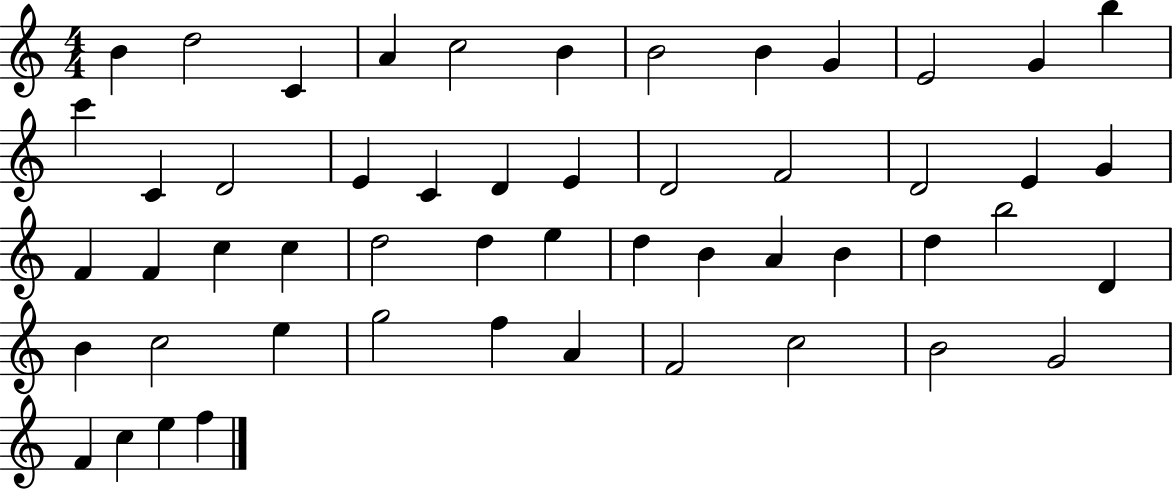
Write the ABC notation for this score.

X:1
T:
M:4/4
L:1/8
K:C
B2 d4 C2 | A2 c4 B2 | B4 B2 G2 | E4 G2 b2 |
c'2 C2 D4 | E2 C2 D2 E2 | D4 F4 | D4 E2 G2 |
F2 F2 c2 c2 | d4 d2 e2 | d2 B2 A2 B2 | d2 b4 D2 |
B2 c4 e2 | g4 f2 A2 | F4 c4 | B4 G4 |
F2 c2 e2 f2 |]